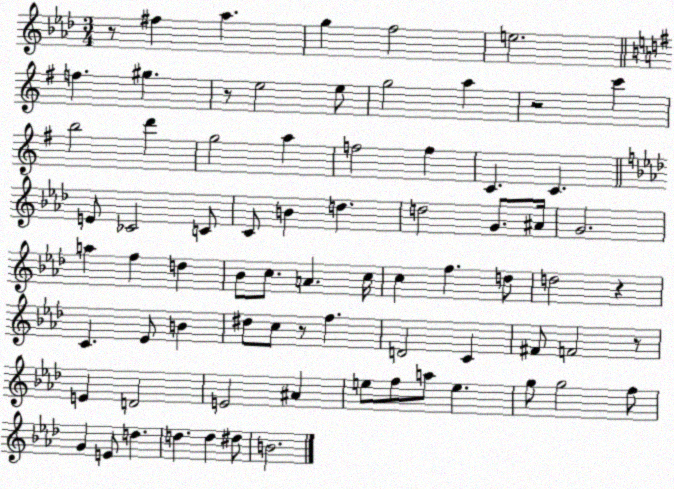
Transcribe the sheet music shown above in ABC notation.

X:1
T:
M:3/4
L:1/8
K:Ab
z ^f2 a3 | g2 f4 | =e6 ||
K:Em
=f3 ^g3 | z e4 e | g4 a2 | z4 c'2 |
b4 d'2 | g4 a2 | =f4 =f2 | C3 C3 ||
K:Ab
=E _C4 =C | C =B2 =d3 | =d4 G3/2 ^A/2 | G6 |
=a2 f2 =d2 | B c3/2 =A3 c/2 | c2 f3 =d | =d4 z2 |
C3 E =B2 | ^d c z f3 | =D4 C2 | ^F =F4 z |
=E2 =D4 | =E4 ^A2 | =e f =a =e3 | g g4 f |
G2 =E =d3 | =d3 =d2 ^d | =B6 |]